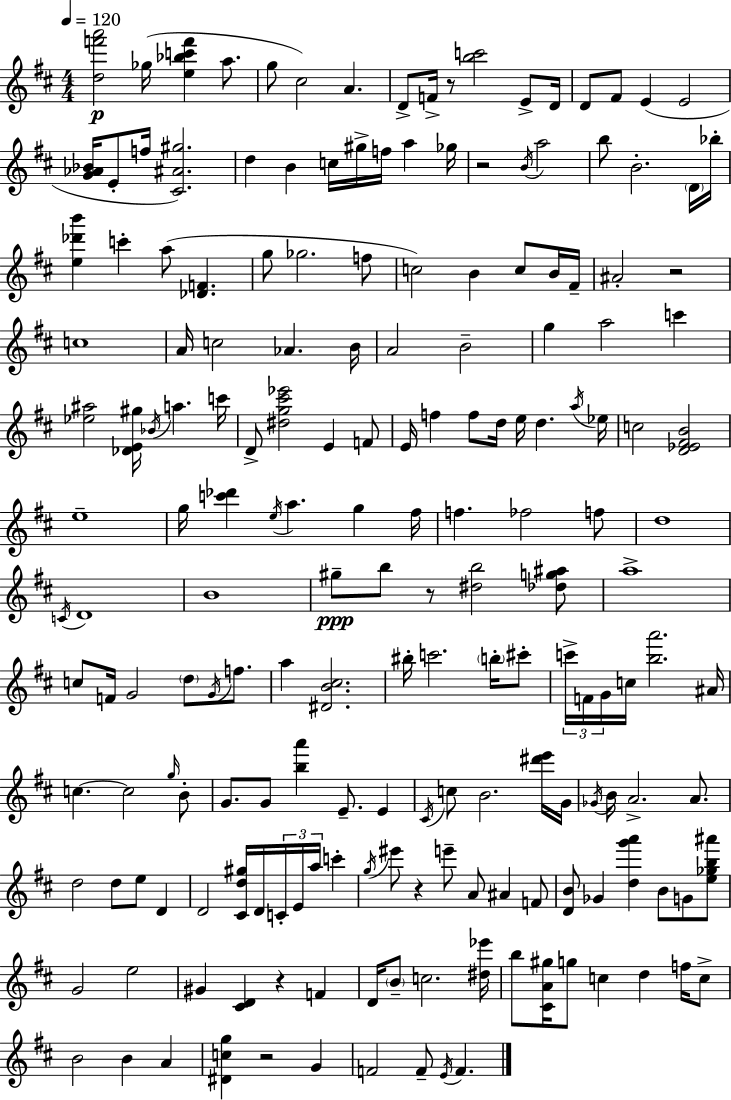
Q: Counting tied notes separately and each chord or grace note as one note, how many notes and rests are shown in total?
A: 185